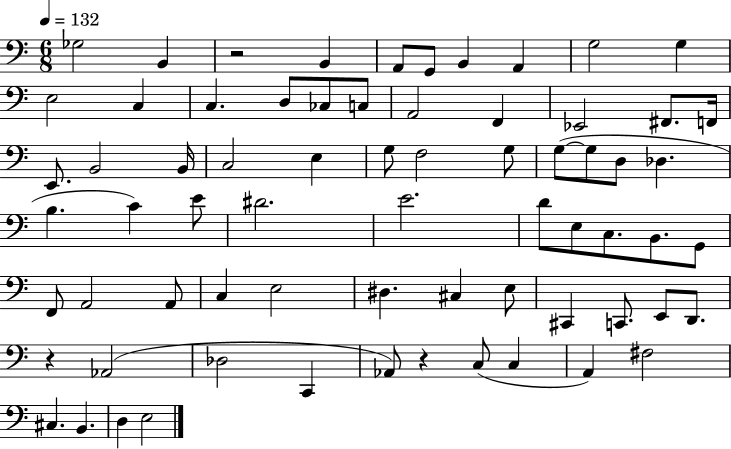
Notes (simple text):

Gb3/h B2/q R/h B2/q A2/e G2/e B2/q A2/q G3/h G3/q E3/h C3/q C3/q. D3/e Cb3/e C3/e A2/h F2/q Eb2/h F#2/e. F2/s E2/e. B2/h B2/s C3/h E3/q G3/e F3/h G3/e G3/e G3/e D3/e Db3/q. B3/q. C4/q E4/e D#4/h. E4/h. D4/e E3/e C3/e. B2/e. G2/e F2/e A2/h A2/e C3/q E3/h D#3/q. C#3/q E3/e C#2/q C2/e. E2/e D2/e. R/q Ab2/h Db3/h C2/q Ab2/e R/q C3/e C3/q A2/q F#3/h C#3/q. B2/q. D3/q E3/h